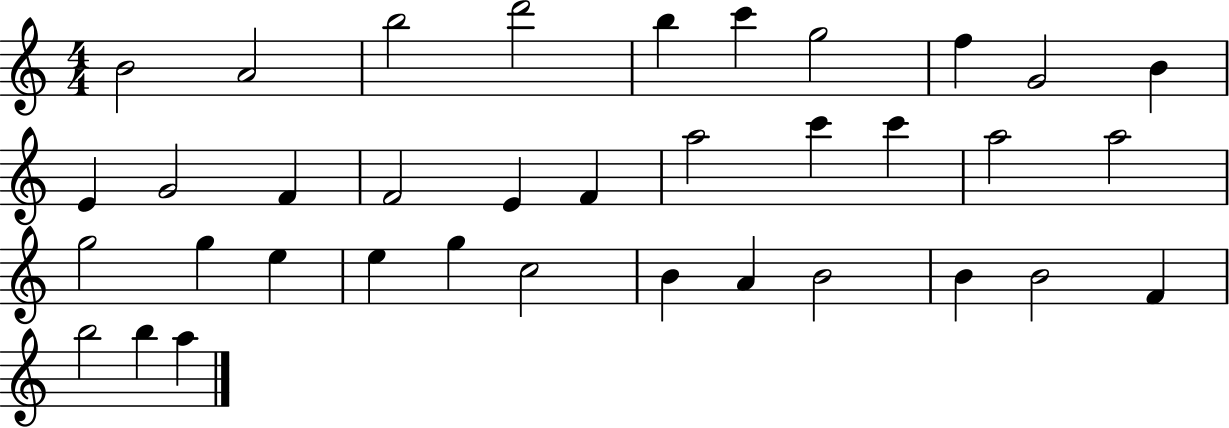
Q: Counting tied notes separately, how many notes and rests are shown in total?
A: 36